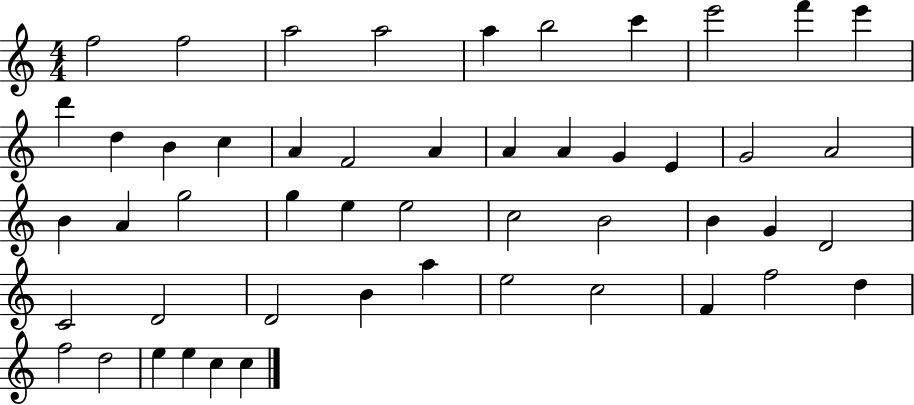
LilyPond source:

{
  \clef treble
  \numericTimeSignature
  \time 4/4
  \key c \major
  f''2 f''2 | a''2 a''2 | a''4 b''2 c'''4 | e'''2 f'''4 e'''4 | \break d'''4 d''4 b'4 c''4 | a'4 f'2 a'4 | a'4 a'4 g'4 e'4 | g'2 a'2 | \break b'4 a'4 g''2 | g''4 e''4 e''2 | c''2 b'2 | b'4 g'4 d'2 | \break c'2 d'2 | d'2 b'4 a''4 | e''2 c''2 | f'4 f''2 d''4 | \break f''2 d''2 | e''4 e''4 c''4 c''4 | \bar "|."
}